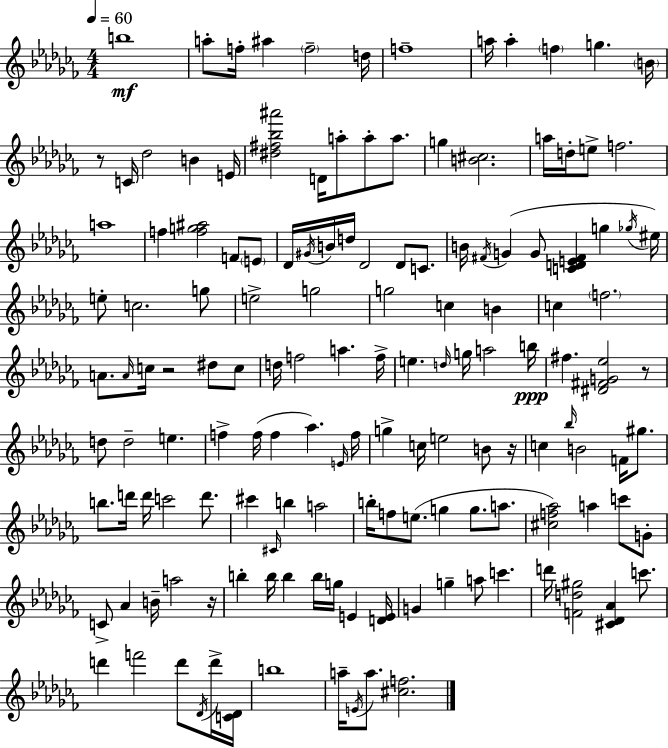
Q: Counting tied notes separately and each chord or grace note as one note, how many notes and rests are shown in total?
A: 145